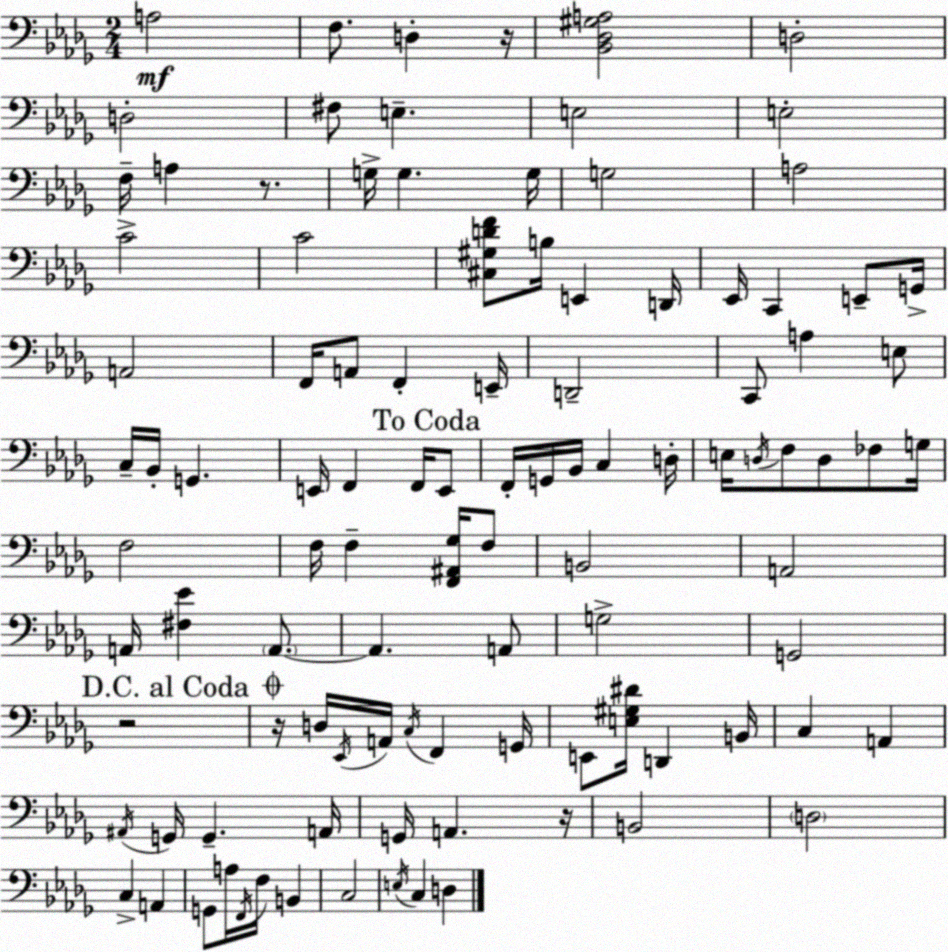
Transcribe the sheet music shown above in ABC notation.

X:1
T:
M:2/4
L:1/8
K:Bbm clef=bass
!mf!=A,4 | F,3/2 .=D,2 z/2 | [B,,D,^G,=A,]4 | .=D,4 |
.=D,4 | ^F, !tenuto!=E,3 | =E,4 | .=E,4 |
!tenuto!F,/2 =A,2 z3/2 | !accent!=G,/2 =G,3 =G,/2 | =G,4 | =A,4 |
!accent!C4 | C4 | [^C,^G,=DF] =B,/2 =E,,2 =D,,/2 | E,,/2 C,,2 !tenuto!=E,, !accent!=G,,/2 |
=A,,4 | F,,/2 =A,, .F,,2 !tenuto!=E,,/2 | !tenuto!=D,,4 | C,, =A,2 =E, |
!tenuto!C,/2 .B,,/2 =G,,3 | =E,,/2 F,,2 F,,/2 =E,, "^To Coda"| .F,,/2 =G,,/2 B,,/2 C,2 .=D,/2 | =E,/2 {/=D,/2} F, =D, _F, =G,/2 |
F,4 | F,/2 !tenuto!F,2 [F,,^A,,G,]/2 F, | =B,,4 | =A,,4 |
=A,,/2 [^F,E]2 =A,,3/2- | =A,,3 =A,, | !accent!=G,4 | =G,,4 |
z4 "^D.C. al Coda"| !coda!z/2 =D,/2 {/E,,/2} =A,,/2 {/C,/2} F,,2 =G,,/2 | =E,, [=E,^G,^D]/2 =D,,2 =B,,/2 | C,2 =A,,2 |
{/^A,,/2} =G,,/2 !tenuto!=G,,3 =A,,/2 | =G,,/2 =A,,3 z/2 | =B,,4 | =D,4 |
!accent!C,2 =A,,2 | =G,, =A,/2 {/F,,/2} F,/2 =B,,2 | C,4 | {/=E,/2} C,2 =D,2 |]